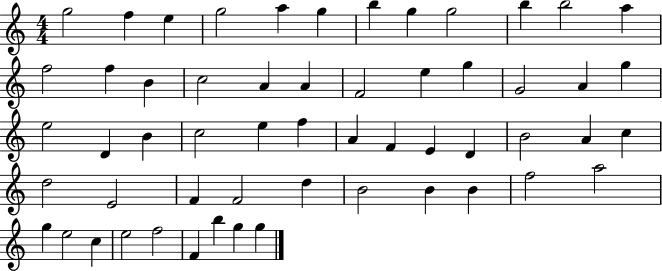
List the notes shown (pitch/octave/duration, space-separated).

G5/h F5/q E5/q G5/h A5/q G5/q B5/q G5/q G5/h B5/q B5/h A5/q F5/h F5/q B4/q C5/h A4/q A4/q F4/h E5/q G5/q G4/h A4/q G5/q E5/h D4/q B4/q C5/h E5/q F5/q A4/q F4/q E4/q D4/q B4/h A4/q C5/q D5/h E4/h F4/q F4/h D5/q B4/h B4/q B4/q F5/h A5/h G5/q E5/h C5/q E5/h F5/h F4/q B5/q G5/q G5/q